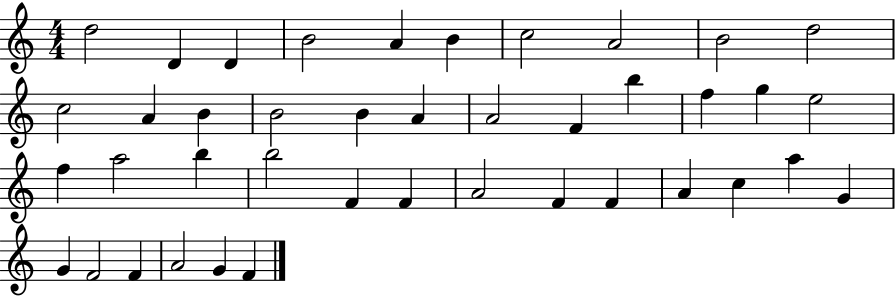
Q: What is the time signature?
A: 4/4